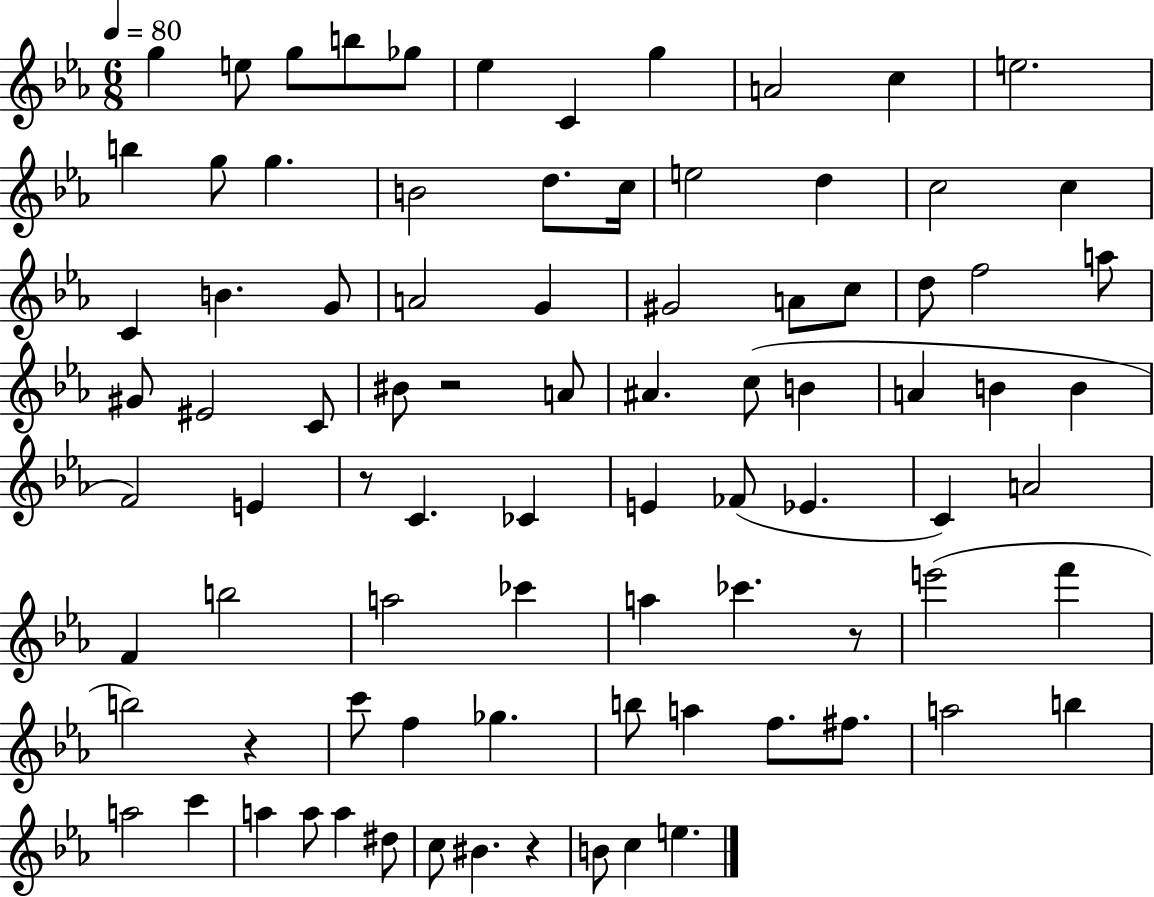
{
  \clef treble
  \numericTimeSignature
  \time 6/8
  \key ees \major
  \tempo 4 = 80
  g''4 e''8 g''8 b''8 ges''8 | ees''4 c'4 g''4 | a'2 c''4 | e''2. | \break b''4 g''8 g''4. | b'2 d''8. c''16 | e''2 d''4 | c''2 c''4 | \break c'4 b'4. g'8 | a'2 g'4 | gis'2 a'8 c''8 | d''8 f''2 a''8 | \break gis'8 eis'2 c'8 | bis'8 r2 a'8 | ais'4. c''8( b'4 | a'4 b'4 b'4 | \break f'2) e'4 | r8 c'4. ces'4 | e'4 fes'8( ees'4. | c'4) a'2 | \break f'4 b''2 | a''2 ces'''4 | a''4 ces'''4. r8 | e'''2( f'''4 | \break b''2) r4 | c'''8 f''4 ges''4. | b''8 a''4 f''8. fis''8. | a''2 b''4 | \break a''2 c'''4 | a''4 a''8 a''4 dis''8 | c''8 bis'4. r4 | b'8 c''4 e''4. | \break \bar "|."
}